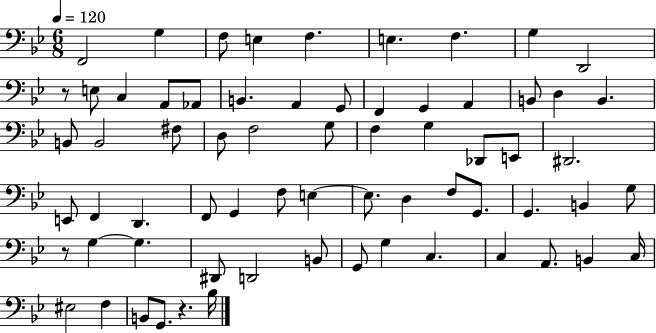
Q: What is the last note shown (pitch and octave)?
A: Bb3